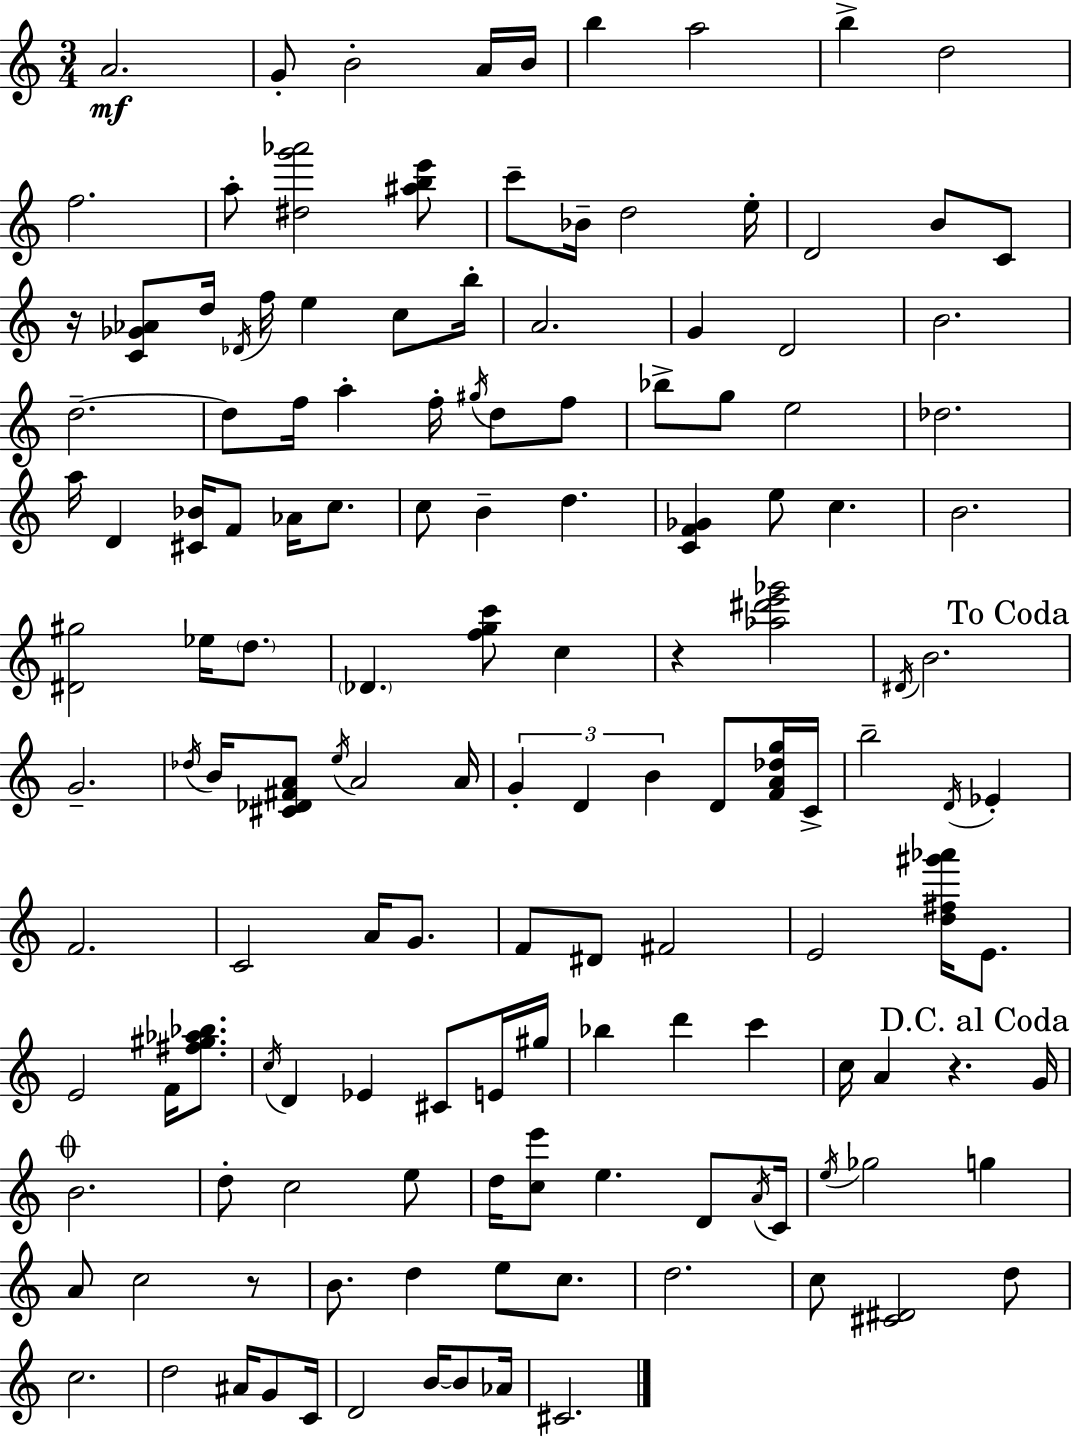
{
  \clef treble
  \numericTimeSignature
  \time 3/4
  \key c \major
  a'2.\mf | g'8-. b'2-. a'16 b'16 | b''4 a''2 | b''4-> d''2 | \break f''2. | a''8-. <dis'' g''' aes'''>2 <ais'' b'' e'''>8 | c'''8-- bes'16-- d''2 e''16-. | d'2 b'8 c'8 | \break r16 <c' ges' aes'>8 d''16 \acciaccatura { des'16 } f''16 e''4 c''8 b''16-. | a'2. | g'4 d'2 | b'2. | \break d''2.--~ | d''8 f''16 a''4-. f''16-. \acciaccatura { gis''16 } d''8 f''8 | bes''8-> g''8 e''2 | des''2. | \break a''16 d'4 <cis' bes'>16 f'8 aes'16 c''8. | c''8 b'4-- d''4. | <c' f' ges'>4 e''8 c''4. | b'2. | \break <dis' gis''>2 ees''16 \parenthesize d''8. | \parenthesize des'4. <f'' g'' c'''>8 c''4 | r4 <aes'' dis''' e''' ges'''>2 | \acciaccatura { dis'16 } b'2. | \break \once \override Score.RehearsalMark.break-visibility = #begin-of-line-invisible \once \override Score.RehearsalMark.self-alignment-X = #RIGHT \mark "To Coda" g'2.-- | \acciaccatura { des''16 } b'16 <cis' des' fis' a'>8 \acciaccatura { e''16 } a'2 a'16 | \tuplet 3/2 { g'4-. d'4 b'4 } d'8 <f' a' des'' g''>16 c'16-> | b''2-- \acciaccatura { d'16 } ees'4-. | \break f'2. | c'2 a'16 g'8. | f'8 dis'8 fis'2 | e'2 <d'' fis'' gis''' aes'''>16 e'8. | \break e'2 f'16 <fis'' gis'' aes'' bes''>8. | \acciaccatura { c''16 } d'4 ees'4 cis'8 e'16 gis''16 | bes''4 d'''4 c'''4 | c''16 a'4 r4. g'16 | \break \once \override Score.RehearsalMark.break-visibility = #begin-of-line-invisible \once \override Score.RehearsalMark.self-alignment-X = #RIGHT \mark "D.C. al Coda" <>^\markup { \musicglyph "scripts.coda" } b'2. | d''8-. c''2 e''8 | d''16 <c'' e'''>8 e''4. d'8 \acciaccatura { a'16 } c'16 | \acciaccatura { e''16 } ges''2 g''4 | \break a'8 c''2 r8 | b'8. d''4 e''8 c''8. | d''2. | c''8 <cis' dis'>2 d''8 | \break c''2. | d''2 ais'16 g'8 c'16 | d'2 b'16~ b'8 aes'16 | cis'2. | \break \bar "|."
}